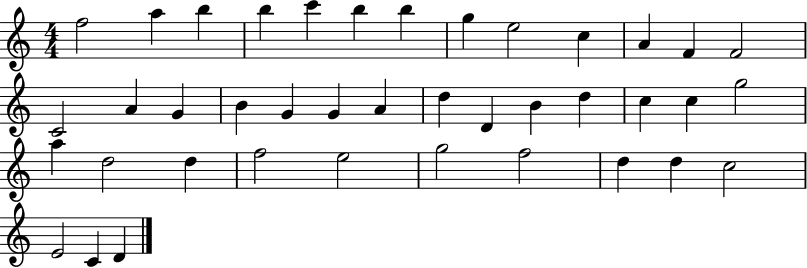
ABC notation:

X:1
T:
M:4/4
L:1/8
K:C
f4 a2 b2 | b2 c'2 b2 b2 | g2 e4 c2 | A2 F2 F4 |
C4 A2 G2 | B2 G2 G2 A2 | d2 D2 B2 d2 | c2 c2 g4 |
a2 d4 d2 | f4 e4 | g4 f4 | d2 d2 c4 |
E4 C2 D2 |]